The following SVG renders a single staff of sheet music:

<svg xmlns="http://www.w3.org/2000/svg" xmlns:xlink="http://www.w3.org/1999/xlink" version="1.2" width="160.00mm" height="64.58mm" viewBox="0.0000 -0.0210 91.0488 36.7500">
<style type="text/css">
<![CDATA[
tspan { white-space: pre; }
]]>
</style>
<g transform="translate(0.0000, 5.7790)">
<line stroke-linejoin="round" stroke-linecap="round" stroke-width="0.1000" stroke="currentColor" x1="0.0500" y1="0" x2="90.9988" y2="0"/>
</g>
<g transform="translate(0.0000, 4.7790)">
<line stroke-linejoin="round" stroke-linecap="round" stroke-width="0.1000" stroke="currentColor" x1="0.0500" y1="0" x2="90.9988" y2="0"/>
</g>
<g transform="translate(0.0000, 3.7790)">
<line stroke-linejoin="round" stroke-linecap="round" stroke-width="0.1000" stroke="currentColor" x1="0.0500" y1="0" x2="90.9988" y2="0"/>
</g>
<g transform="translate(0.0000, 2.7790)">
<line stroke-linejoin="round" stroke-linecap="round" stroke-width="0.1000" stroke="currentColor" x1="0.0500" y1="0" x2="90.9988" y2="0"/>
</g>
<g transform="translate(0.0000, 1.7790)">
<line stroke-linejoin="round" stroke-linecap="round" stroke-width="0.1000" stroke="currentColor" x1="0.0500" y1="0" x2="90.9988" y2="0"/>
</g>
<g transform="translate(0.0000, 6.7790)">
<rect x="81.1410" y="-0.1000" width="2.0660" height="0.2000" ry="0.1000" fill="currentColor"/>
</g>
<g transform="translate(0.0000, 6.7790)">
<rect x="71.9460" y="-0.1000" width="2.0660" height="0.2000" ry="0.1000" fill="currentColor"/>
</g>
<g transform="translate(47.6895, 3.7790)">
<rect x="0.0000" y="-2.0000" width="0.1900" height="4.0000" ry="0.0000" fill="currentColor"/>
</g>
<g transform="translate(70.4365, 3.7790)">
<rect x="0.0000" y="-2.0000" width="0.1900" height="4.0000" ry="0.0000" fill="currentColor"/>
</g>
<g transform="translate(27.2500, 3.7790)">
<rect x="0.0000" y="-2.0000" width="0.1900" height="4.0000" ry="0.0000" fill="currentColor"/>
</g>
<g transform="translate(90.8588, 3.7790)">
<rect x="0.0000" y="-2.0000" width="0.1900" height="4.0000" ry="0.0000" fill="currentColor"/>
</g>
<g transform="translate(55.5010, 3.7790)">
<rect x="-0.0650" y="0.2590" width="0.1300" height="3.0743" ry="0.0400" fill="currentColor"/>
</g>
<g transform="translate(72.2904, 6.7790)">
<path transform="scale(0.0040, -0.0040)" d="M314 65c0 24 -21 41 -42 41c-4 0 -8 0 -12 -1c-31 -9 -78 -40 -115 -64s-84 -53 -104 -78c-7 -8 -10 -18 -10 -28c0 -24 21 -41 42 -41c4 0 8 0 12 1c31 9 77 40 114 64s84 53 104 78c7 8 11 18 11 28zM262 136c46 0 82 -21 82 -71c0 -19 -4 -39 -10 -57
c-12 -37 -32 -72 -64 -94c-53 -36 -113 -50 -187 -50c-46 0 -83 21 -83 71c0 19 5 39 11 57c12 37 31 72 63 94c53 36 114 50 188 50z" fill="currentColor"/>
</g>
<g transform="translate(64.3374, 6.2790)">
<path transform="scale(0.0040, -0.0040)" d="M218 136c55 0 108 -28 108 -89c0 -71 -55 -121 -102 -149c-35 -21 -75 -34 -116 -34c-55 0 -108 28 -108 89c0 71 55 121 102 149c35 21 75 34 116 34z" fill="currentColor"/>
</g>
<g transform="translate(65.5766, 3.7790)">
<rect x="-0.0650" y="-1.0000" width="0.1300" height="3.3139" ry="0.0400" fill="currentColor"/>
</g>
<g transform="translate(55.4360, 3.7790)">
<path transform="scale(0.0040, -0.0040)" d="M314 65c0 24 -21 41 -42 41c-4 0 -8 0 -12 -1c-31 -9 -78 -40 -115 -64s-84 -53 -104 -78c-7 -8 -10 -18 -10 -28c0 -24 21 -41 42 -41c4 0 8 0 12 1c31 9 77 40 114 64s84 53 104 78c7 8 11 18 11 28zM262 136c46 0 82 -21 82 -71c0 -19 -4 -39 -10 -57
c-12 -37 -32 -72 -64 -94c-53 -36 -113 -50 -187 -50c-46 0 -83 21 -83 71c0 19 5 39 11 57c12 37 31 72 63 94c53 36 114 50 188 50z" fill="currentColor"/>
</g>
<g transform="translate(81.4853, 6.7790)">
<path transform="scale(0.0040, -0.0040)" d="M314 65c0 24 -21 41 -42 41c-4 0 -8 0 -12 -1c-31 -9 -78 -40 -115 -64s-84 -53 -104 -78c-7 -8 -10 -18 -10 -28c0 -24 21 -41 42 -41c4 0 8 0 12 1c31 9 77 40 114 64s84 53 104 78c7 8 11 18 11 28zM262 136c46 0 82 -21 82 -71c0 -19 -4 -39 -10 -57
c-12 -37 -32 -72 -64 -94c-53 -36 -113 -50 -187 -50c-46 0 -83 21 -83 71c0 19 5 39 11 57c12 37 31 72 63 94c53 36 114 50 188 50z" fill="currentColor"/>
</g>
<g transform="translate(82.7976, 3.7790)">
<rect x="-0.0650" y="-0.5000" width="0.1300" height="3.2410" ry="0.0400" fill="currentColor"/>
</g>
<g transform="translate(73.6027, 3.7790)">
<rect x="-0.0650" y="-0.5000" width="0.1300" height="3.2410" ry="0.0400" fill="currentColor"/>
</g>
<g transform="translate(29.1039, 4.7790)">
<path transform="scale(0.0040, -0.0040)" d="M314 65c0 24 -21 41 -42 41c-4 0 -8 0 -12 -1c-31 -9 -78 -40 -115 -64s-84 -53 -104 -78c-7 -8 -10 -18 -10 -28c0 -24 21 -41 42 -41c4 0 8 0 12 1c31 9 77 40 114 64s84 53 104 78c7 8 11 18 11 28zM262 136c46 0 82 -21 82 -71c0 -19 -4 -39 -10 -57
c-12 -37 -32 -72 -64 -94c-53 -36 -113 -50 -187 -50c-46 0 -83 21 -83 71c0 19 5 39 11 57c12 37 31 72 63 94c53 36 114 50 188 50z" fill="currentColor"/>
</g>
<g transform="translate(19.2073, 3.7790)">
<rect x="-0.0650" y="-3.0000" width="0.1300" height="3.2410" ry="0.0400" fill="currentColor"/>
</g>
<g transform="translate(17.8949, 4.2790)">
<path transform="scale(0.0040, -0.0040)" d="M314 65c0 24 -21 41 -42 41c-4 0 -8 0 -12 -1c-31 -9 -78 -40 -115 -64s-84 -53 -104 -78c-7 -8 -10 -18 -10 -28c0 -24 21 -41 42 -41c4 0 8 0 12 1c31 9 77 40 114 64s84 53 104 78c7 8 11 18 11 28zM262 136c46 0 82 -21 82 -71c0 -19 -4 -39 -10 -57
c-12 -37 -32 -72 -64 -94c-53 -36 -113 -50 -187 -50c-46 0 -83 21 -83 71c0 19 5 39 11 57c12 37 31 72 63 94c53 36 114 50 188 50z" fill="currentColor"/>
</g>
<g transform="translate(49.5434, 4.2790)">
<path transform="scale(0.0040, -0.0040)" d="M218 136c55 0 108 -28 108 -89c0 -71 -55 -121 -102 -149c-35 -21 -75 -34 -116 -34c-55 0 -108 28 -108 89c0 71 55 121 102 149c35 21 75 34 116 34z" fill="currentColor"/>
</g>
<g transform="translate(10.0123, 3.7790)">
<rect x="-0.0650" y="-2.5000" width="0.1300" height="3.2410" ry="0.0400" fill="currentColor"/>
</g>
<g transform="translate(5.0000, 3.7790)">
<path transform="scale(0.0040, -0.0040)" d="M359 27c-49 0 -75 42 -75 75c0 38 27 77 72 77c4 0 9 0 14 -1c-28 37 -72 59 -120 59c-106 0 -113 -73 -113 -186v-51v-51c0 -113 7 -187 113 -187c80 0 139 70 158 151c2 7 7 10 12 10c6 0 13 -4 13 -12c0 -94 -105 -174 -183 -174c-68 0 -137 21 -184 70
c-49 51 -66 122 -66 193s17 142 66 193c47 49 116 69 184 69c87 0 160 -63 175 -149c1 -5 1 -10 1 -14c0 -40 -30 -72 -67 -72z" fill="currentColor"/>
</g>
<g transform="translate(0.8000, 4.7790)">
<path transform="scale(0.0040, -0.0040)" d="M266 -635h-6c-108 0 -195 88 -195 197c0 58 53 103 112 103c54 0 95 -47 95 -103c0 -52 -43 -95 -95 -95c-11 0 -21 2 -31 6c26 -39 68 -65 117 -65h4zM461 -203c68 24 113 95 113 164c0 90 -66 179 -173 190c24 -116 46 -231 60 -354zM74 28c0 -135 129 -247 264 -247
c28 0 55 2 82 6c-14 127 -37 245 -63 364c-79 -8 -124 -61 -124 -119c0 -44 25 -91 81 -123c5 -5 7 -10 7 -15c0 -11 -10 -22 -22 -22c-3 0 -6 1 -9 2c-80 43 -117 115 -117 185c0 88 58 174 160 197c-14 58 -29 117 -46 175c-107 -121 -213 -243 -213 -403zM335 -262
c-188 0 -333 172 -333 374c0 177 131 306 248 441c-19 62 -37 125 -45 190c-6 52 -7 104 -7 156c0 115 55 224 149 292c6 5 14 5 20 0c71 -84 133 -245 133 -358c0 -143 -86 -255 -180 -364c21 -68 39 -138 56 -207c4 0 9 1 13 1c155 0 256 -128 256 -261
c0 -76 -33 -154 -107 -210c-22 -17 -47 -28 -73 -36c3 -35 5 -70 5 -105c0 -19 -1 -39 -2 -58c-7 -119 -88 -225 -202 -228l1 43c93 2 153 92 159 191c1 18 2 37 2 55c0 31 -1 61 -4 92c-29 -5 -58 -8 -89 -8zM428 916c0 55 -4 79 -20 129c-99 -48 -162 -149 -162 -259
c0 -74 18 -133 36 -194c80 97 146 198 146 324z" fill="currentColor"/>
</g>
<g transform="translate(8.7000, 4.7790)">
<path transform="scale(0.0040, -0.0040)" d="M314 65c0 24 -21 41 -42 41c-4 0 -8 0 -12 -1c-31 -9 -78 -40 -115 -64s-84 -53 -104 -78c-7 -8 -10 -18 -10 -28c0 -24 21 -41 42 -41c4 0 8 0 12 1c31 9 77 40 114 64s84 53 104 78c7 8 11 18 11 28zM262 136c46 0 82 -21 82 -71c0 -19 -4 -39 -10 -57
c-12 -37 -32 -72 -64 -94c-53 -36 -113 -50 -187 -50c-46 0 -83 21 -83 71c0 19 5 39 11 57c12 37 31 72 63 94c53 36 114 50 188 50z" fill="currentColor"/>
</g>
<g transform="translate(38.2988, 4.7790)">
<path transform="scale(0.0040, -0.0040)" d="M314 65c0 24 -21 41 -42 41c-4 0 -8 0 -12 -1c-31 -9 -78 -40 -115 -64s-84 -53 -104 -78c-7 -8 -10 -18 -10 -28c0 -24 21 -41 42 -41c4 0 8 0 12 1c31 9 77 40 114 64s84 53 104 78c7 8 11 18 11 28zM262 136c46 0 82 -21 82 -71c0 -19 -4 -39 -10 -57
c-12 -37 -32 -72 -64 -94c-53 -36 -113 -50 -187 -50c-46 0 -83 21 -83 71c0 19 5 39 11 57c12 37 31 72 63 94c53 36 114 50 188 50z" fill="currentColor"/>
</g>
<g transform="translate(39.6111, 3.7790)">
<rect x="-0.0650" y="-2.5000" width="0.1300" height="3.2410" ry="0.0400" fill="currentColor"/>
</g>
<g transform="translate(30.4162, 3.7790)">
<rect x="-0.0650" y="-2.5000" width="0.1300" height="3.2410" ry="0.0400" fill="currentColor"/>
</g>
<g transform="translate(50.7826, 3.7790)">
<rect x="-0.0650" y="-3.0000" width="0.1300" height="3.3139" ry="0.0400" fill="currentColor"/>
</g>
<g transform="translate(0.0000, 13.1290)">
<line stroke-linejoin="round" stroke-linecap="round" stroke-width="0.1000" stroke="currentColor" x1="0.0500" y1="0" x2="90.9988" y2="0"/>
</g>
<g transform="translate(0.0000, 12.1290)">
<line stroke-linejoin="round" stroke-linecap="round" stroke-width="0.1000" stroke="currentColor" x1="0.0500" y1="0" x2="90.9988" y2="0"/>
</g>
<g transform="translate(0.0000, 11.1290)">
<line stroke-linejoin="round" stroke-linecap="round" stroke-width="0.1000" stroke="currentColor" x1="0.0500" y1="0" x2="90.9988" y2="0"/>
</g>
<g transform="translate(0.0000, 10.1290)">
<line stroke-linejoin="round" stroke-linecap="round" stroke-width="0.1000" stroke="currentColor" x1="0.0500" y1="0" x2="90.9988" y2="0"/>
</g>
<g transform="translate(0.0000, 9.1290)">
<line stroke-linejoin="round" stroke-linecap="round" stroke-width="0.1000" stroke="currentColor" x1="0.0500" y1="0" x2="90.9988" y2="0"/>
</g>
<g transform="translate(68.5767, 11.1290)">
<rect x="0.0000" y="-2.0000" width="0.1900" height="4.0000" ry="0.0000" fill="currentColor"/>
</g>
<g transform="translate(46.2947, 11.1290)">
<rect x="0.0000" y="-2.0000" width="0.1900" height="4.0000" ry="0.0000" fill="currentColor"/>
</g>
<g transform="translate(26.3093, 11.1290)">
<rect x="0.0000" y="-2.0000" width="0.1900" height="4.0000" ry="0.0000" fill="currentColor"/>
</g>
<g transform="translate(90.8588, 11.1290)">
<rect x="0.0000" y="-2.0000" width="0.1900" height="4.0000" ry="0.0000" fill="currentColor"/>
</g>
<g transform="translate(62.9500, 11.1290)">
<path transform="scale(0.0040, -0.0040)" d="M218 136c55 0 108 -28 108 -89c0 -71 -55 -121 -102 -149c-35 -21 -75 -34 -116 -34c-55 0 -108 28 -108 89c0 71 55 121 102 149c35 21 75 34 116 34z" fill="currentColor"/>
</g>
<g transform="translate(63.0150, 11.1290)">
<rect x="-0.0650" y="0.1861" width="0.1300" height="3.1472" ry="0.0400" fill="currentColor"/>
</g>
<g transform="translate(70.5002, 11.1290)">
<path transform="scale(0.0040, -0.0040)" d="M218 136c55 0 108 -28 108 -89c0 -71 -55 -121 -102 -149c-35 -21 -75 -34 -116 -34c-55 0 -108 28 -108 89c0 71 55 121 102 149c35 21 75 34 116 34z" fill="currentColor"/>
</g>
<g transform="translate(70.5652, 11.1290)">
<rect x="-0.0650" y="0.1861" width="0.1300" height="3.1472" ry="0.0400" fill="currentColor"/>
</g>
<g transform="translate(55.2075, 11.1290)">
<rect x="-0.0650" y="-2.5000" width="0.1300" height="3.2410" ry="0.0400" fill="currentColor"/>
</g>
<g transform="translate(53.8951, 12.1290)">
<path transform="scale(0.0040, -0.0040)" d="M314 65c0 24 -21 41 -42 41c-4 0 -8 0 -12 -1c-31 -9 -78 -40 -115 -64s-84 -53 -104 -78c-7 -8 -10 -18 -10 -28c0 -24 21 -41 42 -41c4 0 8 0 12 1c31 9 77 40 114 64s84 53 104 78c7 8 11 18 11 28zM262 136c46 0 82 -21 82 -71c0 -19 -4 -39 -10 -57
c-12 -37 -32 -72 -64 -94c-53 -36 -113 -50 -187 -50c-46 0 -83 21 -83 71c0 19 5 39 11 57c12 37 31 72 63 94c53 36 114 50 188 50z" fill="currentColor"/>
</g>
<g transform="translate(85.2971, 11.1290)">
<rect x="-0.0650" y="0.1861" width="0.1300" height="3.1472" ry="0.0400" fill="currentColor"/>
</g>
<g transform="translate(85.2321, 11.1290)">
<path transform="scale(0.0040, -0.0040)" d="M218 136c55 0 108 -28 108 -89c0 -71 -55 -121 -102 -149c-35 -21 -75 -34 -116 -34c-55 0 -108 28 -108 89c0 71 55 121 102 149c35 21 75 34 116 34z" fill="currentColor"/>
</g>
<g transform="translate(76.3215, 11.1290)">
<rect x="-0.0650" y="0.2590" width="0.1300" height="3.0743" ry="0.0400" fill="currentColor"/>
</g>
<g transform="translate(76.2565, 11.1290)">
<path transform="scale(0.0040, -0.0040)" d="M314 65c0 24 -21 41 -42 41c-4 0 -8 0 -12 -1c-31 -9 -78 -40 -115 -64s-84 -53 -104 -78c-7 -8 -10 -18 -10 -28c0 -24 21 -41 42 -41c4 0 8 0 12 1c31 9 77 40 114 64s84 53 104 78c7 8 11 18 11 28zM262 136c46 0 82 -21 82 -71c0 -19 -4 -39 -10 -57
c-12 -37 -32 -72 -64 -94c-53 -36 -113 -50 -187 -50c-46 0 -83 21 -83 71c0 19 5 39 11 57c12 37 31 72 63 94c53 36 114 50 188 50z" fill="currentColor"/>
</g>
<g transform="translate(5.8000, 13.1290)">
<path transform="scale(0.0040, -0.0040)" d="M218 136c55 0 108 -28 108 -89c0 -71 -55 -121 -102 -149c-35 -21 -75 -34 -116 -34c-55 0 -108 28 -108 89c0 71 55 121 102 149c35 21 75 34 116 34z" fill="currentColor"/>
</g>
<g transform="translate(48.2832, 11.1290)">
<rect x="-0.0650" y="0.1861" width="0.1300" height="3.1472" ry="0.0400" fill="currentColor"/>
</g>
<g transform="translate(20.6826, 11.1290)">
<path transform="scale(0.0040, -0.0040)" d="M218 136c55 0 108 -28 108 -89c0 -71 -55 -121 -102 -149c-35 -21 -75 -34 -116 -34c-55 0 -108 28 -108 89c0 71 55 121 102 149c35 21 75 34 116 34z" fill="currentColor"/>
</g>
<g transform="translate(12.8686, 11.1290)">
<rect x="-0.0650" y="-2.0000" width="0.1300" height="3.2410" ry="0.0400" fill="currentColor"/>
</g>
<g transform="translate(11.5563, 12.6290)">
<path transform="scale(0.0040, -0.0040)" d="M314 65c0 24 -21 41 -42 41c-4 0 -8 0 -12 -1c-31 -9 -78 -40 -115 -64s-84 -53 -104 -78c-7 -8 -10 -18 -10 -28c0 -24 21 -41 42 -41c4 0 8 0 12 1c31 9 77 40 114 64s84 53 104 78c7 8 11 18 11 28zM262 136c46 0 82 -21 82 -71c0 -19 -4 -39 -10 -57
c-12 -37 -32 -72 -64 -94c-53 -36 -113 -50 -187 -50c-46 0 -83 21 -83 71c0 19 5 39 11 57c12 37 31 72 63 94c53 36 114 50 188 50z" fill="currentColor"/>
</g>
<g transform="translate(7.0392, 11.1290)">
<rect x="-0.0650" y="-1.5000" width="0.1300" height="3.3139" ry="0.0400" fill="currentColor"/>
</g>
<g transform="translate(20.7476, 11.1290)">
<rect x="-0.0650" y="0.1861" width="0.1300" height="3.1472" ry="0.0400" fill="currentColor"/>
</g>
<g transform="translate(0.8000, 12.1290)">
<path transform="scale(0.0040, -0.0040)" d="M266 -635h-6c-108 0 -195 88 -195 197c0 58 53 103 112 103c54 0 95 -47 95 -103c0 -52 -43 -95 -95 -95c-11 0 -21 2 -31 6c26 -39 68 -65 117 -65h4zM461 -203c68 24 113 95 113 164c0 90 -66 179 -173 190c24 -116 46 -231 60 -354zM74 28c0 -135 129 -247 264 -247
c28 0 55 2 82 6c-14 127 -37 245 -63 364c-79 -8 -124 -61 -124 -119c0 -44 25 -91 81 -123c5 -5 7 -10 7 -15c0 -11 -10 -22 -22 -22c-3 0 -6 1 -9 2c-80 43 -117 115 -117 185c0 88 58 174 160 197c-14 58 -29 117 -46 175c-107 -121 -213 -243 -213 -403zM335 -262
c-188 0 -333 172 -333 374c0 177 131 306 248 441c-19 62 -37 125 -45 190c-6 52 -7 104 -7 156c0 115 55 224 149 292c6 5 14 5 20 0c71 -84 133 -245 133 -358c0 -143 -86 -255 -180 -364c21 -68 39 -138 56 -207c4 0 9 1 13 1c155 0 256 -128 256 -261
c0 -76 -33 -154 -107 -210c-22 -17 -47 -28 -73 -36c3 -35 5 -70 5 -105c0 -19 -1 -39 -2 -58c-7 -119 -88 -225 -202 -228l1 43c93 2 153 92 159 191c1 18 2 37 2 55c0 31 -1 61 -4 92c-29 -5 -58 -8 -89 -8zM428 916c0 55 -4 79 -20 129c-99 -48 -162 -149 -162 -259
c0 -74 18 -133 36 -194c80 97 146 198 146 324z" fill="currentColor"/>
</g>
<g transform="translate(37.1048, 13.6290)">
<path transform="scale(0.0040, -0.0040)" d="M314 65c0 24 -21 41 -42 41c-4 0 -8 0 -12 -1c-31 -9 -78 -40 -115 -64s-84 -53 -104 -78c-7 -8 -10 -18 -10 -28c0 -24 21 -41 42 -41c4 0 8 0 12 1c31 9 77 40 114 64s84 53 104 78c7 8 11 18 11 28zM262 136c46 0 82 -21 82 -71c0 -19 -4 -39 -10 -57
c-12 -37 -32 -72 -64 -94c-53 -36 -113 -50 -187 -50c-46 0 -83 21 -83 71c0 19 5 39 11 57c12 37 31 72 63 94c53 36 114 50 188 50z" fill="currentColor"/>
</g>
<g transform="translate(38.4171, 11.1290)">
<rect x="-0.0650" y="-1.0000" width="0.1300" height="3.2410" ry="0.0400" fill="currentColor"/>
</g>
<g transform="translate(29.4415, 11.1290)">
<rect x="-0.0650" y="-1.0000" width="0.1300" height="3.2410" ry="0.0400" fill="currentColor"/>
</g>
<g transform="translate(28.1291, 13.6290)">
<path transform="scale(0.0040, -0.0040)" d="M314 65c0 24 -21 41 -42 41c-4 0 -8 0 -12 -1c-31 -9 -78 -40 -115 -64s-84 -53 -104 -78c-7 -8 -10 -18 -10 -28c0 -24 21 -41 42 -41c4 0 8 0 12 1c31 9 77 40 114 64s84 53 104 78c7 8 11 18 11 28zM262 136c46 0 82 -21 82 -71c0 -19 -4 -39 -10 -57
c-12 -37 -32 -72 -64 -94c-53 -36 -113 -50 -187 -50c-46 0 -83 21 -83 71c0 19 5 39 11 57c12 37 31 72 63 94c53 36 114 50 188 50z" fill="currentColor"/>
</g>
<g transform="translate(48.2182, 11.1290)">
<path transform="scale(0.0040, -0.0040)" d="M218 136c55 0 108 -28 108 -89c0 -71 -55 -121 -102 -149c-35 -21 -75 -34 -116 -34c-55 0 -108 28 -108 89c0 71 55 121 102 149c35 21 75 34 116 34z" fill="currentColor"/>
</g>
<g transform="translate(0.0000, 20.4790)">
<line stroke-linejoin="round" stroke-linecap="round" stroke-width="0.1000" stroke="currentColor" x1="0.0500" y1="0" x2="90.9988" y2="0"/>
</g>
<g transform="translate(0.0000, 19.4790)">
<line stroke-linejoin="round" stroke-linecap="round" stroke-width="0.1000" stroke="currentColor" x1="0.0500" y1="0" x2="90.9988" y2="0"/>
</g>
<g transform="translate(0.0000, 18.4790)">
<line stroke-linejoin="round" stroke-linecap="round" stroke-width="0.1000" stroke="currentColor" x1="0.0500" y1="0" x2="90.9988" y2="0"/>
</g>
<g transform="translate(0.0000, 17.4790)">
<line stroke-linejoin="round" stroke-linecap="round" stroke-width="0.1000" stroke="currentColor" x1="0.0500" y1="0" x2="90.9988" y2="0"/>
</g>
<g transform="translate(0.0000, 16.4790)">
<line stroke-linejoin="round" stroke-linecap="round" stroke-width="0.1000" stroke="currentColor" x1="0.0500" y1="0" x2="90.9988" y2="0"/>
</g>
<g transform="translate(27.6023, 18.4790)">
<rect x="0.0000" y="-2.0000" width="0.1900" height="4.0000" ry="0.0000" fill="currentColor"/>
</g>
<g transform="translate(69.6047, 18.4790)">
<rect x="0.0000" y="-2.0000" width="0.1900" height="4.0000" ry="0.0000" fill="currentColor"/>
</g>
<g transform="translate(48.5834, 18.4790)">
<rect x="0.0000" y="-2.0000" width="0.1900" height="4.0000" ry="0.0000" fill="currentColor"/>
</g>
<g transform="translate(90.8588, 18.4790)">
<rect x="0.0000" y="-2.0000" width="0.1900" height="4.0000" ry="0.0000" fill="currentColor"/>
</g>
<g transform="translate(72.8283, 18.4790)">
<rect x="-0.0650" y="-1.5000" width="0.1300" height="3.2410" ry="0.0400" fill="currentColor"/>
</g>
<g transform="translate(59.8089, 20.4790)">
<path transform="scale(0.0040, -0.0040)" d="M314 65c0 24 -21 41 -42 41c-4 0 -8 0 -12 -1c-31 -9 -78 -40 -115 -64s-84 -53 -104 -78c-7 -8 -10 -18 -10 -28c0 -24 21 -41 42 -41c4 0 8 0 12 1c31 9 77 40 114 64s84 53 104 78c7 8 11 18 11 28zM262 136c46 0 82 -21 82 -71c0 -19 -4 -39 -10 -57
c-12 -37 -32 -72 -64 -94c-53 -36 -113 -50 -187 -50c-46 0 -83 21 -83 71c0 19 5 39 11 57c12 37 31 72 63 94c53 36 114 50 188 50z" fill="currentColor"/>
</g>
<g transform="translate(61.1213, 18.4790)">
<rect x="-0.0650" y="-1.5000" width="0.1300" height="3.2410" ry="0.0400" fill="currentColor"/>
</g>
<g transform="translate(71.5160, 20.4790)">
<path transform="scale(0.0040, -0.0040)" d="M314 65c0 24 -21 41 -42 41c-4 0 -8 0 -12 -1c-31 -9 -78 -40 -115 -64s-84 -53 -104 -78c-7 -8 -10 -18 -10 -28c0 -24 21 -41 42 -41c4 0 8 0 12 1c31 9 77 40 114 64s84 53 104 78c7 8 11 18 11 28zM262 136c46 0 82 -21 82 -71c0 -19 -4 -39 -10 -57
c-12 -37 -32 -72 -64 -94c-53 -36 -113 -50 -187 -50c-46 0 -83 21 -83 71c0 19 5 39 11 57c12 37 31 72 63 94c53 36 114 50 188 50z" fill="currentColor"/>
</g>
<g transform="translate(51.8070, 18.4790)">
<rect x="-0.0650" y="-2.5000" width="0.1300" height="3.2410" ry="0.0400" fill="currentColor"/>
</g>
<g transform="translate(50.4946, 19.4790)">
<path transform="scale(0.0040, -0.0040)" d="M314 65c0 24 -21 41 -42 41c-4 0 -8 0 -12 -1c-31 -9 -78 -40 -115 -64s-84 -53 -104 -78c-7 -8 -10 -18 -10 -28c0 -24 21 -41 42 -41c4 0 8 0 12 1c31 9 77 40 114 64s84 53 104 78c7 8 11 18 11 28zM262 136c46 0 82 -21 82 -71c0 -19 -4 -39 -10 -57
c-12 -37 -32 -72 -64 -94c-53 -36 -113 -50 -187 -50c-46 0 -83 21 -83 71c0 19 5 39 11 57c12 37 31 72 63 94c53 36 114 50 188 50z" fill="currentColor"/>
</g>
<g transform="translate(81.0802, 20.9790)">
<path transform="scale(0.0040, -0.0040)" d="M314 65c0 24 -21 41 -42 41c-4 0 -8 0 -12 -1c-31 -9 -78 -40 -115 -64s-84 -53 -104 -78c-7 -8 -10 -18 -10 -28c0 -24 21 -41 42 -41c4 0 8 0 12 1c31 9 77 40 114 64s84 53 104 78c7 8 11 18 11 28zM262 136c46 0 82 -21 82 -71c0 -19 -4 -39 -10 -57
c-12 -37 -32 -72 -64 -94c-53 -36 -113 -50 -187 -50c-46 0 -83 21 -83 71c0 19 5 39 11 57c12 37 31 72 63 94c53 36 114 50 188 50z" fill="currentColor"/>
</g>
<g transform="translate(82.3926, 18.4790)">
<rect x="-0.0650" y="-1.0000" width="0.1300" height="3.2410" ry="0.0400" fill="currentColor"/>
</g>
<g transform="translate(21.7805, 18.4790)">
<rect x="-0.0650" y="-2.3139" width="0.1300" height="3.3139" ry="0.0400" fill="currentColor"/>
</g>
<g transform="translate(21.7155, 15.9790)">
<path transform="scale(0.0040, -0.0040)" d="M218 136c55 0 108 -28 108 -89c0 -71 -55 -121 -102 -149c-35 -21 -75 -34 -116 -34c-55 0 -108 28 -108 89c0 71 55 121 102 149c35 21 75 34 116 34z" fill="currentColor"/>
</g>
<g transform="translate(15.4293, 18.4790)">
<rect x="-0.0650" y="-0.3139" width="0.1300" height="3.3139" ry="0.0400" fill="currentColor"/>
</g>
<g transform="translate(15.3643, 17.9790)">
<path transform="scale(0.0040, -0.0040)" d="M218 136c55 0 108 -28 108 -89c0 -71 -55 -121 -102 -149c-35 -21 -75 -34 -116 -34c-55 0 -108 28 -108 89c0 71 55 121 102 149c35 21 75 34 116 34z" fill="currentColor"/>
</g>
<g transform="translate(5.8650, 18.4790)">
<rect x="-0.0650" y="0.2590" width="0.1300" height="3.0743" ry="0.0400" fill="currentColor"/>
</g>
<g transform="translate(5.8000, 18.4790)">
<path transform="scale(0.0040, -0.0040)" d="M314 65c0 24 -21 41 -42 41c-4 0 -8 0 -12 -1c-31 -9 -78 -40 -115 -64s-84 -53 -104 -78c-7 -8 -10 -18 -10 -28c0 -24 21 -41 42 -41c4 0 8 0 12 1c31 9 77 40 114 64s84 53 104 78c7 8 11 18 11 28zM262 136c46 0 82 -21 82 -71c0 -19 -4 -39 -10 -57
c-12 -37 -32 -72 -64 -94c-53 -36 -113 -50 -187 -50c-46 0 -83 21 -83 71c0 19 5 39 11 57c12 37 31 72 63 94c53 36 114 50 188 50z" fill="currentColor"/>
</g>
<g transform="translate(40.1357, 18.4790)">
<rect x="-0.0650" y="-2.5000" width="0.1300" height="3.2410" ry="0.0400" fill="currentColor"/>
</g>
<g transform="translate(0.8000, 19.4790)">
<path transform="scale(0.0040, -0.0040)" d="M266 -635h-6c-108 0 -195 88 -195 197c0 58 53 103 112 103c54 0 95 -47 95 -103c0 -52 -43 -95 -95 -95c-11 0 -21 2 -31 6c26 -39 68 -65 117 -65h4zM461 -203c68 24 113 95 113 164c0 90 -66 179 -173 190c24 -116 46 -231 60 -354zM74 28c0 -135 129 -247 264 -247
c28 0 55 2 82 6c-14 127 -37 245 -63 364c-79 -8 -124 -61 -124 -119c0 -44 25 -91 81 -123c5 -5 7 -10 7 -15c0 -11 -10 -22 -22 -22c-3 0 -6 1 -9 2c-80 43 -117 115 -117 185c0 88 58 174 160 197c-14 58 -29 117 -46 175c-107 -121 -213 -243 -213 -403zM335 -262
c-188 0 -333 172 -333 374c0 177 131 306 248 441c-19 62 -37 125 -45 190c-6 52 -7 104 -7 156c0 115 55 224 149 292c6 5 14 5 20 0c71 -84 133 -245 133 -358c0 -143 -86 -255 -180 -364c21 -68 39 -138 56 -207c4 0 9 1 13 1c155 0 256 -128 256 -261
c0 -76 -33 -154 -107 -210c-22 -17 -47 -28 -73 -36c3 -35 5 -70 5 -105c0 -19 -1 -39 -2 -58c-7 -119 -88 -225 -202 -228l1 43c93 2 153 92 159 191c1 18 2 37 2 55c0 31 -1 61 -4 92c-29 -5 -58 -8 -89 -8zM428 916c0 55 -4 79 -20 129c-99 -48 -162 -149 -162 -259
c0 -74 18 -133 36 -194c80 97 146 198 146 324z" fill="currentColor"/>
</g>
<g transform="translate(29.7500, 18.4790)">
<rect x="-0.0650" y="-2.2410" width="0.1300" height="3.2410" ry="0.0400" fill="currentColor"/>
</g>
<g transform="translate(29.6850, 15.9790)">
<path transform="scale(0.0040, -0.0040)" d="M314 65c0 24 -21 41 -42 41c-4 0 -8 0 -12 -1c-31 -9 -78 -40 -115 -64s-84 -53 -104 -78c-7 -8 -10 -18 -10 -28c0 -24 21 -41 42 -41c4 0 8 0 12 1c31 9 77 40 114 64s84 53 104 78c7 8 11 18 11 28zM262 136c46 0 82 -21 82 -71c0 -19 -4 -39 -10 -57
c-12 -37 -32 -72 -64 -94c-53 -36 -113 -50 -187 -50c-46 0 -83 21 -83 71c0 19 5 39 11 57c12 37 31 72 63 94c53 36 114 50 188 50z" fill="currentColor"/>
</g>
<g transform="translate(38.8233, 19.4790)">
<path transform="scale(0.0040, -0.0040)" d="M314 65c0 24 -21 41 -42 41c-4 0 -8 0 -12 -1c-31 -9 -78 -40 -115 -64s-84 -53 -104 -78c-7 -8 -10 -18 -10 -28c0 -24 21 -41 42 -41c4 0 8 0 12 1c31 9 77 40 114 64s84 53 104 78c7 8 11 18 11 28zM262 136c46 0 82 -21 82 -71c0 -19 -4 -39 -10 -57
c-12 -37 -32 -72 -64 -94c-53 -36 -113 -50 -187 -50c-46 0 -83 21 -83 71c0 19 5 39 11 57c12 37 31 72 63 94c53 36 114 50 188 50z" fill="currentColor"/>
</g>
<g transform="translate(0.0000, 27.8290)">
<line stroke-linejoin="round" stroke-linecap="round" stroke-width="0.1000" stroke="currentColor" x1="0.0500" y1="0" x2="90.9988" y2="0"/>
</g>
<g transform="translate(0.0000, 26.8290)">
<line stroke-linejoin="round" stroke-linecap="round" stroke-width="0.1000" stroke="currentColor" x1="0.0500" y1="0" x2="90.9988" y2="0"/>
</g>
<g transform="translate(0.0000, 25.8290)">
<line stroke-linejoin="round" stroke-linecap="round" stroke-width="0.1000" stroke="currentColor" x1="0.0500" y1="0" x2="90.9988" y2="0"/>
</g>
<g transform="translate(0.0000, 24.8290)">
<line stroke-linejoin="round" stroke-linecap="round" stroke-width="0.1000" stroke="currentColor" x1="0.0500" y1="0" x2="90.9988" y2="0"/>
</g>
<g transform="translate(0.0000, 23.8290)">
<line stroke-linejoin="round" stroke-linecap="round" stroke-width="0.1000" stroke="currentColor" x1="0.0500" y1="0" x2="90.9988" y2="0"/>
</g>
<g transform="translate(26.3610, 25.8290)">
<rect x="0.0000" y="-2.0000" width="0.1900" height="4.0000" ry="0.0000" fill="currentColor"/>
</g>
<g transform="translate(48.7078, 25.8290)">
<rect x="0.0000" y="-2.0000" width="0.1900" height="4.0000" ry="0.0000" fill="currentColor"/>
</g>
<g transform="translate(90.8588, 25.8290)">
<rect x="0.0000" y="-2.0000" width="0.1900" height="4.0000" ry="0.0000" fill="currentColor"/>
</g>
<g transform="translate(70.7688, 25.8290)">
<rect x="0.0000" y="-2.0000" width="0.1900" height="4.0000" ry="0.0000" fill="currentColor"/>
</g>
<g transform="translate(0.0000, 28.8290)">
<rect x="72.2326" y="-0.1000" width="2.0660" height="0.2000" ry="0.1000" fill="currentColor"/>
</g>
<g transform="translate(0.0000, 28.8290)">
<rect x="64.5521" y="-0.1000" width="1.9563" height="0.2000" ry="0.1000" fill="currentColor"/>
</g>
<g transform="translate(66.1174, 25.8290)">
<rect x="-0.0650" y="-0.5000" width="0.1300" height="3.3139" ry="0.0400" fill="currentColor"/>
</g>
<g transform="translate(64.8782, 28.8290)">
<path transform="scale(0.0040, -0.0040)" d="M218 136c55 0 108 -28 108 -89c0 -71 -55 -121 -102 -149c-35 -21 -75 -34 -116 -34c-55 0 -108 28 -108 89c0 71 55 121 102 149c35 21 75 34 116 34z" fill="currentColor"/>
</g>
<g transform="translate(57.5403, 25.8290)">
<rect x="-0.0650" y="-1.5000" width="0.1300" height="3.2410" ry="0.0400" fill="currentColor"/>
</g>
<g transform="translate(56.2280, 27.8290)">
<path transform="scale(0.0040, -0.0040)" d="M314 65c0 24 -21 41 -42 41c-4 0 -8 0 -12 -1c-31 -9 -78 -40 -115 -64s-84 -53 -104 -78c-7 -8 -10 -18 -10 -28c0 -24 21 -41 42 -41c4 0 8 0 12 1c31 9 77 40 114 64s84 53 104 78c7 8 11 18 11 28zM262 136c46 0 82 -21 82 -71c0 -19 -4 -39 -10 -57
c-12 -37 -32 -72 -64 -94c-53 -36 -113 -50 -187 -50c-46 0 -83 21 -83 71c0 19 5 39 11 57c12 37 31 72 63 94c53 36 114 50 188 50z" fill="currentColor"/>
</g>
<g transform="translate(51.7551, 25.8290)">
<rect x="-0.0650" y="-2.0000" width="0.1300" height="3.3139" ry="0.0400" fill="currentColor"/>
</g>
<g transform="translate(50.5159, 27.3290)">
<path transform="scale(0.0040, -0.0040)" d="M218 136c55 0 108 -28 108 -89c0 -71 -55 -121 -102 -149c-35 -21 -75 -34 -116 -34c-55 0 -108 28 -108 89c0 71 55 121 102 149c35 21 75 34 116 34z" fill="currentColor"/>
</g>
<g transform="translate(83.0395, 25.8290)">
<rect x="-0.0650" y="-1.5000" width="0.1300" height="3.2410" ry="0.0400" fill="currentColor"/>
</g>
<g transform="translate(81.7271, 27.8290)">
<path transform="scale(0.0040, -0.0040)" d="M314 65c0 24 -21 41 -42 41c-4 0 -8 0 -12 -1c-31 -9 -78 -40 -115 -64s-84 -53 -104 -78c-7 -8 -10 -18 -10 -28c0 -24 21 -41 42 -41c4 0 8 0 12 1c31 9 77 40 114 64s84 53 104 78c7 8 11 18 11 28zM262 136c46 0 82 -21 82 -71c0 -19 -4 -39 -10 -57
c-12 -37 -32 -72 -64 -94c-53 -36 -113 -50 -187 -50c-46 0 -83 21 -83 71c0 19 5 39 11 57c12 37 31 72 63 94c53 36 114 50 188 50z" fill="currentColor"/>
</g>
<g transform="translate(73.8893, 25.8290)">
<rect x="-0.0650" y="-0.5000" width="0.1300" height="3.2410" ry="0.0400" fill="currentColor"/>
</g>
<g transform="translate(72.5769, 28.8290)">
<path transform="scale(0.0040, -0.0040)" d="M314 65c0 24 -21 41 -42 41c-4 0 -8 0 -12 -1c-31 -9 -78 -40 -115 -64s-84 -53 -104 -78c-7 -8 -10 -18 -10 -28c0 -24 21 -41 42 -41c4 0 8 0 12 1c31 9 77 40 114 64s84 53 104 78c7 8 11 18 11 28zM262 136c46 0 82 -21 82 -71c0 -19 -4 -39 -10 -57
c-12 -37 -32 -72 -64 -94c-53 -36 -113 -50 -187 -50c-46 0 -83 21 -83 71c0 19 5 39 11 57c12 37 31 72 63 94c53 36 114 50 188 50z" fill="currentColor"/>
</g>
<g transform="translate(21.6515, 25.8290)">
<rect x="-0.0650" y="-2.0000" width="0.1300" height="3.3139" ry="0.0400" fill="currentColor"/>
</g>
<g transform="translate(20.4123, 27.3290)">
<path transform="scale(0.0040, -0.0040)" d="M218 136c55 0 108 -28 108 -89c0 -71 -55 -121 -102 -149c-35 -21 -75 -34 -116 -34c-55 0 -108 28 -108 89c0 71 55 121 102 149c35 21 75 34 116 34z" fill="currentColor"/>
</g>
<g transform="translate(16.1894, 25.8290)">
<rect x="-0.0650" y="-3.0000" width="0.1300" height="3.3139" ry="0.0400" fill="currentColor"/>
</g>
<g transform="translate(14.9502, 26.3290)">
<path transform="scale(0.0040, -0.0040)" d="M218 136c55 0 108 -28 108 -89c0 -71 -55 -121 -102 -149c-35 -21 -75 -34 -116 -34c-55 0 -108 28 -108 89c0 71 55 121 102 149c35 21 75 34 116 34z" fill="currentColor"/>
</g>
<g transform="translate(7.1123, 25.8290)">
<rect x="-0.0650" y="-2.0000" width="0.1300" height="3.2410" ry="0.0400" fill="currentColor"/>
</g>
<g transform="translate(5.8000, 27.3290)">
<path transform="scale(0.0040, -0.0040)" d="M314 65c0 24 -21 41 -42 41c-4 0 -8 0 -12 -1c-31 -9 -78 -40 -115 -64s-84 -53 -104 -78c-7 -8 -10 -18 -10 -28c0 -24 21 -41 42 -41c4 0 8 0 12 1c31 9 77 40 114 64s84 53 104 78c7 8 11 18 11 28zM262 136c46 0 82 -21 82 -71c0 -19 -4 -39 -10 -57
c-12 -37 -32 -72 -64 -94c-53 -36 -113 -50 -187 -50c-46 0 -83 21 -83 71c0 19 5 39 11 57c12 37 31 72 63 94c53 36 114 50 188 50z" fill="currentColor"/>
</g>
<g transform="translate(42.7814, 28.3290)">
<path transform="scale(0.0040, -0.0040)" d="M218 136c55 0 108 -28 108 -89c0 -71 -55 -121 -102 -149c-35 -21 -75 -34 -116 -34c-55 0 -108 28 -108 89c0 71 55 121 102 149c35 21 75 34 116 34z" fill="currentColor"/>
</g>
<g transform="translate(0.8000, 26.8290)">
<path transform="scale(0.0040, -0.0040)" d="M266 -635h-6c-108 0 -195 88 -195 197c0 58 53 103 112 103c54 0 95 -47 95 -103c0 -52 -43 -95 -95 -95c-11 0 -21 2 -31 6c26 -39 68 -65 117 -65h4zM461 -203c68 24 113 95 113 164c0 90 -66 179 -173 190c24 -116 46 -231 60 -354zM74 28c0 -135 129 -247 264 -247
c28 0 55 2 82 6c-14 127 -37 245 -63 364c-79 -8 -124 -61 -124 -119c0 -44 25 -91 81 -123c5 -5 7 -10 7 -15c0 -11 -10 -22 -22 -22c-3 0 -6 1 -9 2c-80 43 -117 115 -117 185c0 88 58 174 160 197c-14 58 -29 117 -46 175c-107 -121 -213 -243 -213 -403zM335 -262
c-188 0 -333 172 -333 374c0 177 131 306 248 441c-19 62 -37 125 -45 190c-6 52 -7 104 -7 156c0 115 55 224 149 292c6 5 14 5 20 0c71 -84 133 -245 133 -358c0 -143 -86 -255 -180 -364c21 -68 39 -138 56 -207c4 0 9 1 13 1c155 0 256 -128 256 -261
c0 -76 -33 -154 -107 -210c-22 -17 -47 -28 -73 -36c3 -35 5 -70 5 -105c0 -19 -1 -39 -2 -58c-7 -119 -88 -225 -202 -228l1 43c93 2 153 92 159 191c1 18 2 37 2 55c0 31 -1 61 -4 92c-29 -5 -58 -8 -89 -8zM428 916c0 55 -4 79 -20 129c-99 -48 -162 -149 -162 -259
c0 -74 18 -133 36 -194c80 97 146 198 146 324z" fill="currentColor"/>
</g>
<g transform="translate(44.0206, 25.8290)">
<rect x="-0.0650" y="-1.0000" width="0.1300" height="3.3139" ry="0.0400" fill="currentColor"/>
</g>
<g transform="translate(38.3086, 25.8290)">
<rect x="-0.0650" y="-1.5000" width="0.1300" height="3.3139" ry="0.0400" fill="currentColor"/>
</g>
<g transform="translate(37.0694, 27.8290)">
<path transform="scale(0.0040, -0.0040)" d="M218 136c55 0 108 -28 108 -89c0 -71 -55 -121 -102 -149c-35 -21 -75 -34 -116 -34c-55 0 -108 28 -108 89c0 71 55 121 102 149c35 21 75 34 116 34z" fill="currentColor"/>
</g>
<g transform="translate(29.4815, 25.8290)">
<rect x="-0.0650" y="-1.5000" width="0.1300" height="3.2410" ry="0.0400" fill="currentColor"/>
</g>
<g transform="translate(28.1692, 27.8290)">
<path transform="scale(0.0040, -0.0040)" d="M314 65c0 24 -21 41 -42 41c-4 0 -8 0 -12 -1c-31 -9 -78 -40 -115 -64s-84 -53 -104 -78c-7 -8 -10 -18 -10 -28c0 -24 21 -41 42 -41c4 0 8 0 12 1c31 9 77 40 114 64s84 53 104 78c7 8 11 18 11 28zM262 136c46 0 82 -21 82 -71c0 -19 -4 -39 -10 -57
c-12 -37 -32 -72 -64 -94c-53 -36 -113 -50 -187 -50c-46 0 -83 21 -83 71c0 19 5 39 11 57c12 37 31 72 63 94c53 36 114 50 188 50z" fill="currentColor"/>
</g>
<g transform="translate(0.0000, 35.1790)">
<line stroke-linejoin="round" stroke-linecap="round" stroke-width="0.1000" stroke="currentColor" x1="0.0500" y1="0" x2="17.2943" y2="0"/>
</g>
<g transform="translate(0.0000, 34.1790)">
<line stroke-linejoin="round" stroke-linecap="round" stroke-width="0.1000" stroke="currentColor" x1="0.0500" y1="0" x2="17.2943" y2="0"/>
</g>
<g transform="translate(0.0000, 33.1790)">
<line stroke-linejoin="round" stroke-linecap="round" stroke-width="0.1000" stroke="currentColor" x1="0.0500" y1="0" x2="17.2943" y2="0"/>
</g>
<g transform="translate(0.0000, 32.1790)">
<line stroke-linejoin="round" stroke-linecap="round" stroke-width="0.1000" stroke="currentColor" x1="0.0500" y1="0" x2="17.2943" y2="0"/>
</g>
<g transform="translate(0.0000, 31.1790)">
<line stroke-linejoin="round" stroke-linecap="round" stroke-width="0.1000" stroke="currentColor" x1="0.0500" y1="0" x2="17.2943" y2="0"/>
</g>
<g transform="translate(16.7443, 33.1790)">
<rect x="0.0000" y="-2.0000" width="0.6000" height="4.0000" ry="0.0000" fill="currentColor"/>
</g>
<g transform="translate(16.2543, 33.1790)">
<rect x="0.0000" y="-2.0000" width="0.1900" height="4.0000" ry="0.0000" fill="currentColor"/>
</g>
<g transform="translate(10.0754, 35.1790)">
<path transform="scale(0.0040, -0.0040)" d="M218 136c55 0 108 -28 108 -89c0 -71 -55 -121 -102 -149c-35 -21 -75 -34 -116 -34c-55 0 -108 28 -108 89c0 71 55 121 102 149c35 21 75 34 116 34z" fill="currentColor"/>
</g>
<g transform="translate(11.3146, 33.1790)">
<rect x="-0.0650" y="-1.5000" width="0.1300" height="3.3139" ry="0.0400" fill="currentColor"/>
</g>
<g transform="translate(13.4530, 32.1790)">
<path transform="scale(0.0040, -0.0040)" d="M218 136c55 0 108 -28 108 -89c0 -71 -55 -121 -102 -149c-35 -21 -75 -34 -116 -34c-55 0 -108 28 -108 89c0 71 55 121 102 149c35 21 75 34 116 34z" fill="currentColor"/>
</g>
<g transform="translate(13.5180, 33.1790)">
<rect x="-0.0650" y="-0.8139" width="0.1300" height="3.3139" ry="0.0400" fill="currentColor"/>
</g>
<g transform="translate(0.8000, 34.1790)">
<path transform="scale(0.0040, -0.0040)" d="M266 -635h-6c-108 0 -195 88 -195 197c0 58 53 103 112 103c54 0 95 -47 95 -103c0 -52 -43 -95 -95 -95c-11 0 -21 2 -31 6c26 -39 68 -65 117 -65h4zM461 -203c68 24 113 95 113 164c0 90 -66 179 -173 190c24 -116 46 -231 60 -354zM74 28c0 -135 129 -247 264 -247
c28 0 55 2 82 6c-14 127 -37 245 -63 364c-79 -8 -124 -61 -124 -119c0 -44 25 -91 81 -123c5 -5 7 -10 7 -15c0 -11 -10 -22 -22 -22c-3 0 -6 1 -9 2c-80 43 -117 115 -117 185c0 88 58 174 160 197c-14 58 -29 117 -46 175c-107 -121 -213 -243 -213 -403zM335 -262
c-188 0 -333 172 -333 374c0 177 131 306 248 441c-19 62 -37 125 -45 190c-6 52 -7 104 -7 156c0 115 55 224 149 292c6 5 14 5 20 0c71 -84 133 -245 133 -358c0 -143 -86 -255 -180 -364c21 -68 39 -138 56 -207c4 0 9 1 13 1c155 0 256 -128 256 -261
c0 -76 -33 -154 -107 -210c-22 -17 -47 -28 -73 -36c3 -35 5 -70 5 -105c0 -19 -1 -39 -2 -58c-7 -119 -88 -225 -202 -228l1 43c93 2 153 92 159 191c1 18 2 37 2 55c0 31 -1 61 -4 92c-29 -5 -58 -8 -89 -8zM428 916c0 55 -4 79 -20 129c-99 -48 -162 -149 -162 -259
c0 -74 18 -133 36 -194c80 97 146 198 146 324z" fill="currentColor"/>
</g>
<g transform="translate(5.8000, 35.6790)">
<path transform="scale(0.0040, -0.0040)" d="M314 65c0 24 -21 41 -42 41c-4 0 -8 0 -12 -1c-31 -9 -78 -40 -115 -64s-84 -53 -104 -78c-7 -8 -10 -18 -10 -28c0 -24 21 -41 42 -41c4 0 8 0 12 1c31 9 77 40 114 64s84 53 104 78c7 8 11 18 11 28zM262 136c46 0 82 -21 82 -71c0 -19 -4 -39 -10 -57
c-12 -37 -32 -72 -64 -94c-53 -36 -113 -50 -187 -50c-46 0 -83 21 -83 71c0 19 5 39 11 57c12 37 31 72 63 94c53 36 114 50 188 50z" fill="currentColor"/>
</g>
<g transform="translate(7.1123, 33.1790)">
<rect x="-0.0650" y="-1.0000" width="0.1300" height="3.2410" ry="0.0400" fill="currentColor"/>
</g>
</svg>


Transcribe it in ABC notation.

X:1
T:
M:C
L:1/8
K:C
G4 A4 | G4 G4 | A2 B4 D2 | C4 C4 |
E2 F4 B2 | D4 D4 | B2 G4 B2 | B2 B4 B2 |
B4 c2 g2 | g4 G4 | G4 E4 | E4 D4 |
F4 A2 F2 | E4 E2 D2 | F2 E4 C2 | C4 E4 |
D4 E2 d2 |]